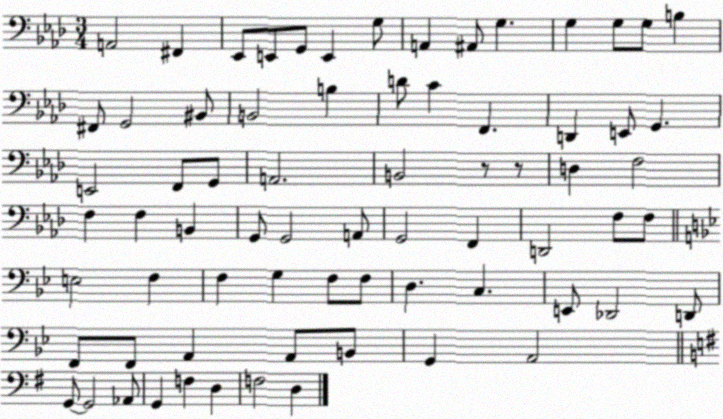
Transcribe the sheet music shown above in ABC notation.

X:1
T:
M:3/4
L:1/8
K:Ab clef=bass
=A,,4 ^F,,2 | E,, =E,, G,, =E,,2 G, | =A,,2 ^A,, G,3 | G,2 G, G, =B,2 |
^F,, G,,4 ^B,, | =B,,4 =B,2 | =D C2 F,,3 | =D,,2 =E,, G,,3 |
=E,,4 F,, G,, | =A,,6 | =B,,4 z z | =D,2 F,4 |
F,2 F,2 =B,,2 | G,, G,,4 =A,, | G,,4 F,,2 | =D,,4 F, F, ||
K:Bb clef=bass
=E,4 F,2 | F,2 G,2 F, F, | D,3 C,3 | =E,, _D,,4 =D,, |
F,, F,, A,,2 A,, =B,, | G,,2 A,,4 ||
K:G clef=bass
G,,- G,,4 _A,, | G,,2 =F,2 D,2 | =F,4 D,2 |]